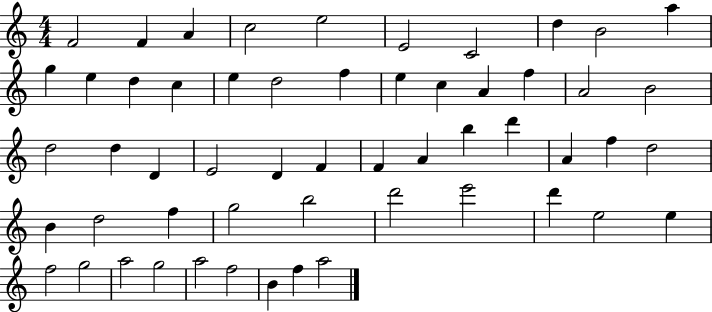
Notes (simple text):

F4/h F4/q A4/q C5/h E5/h E4/h C4/h D5/q B4/h A5/q G5/q E5/q D5/q C5/q E5/q D5/h F5/q E5/q C5/q A4/q F5/q A4/h B4/h D5/h D5/q D4/q E4/h D4/q F4/q F4/q A4/q B5/q D6/q A4/q F5/q D5/h B4/q D5/h F5/q G5/h B5/h D6/h E6/h D6/q E5/h E5/q F5/h G5/h A5/h G5/h A5/h F5/h B4/q F5/q A5/h